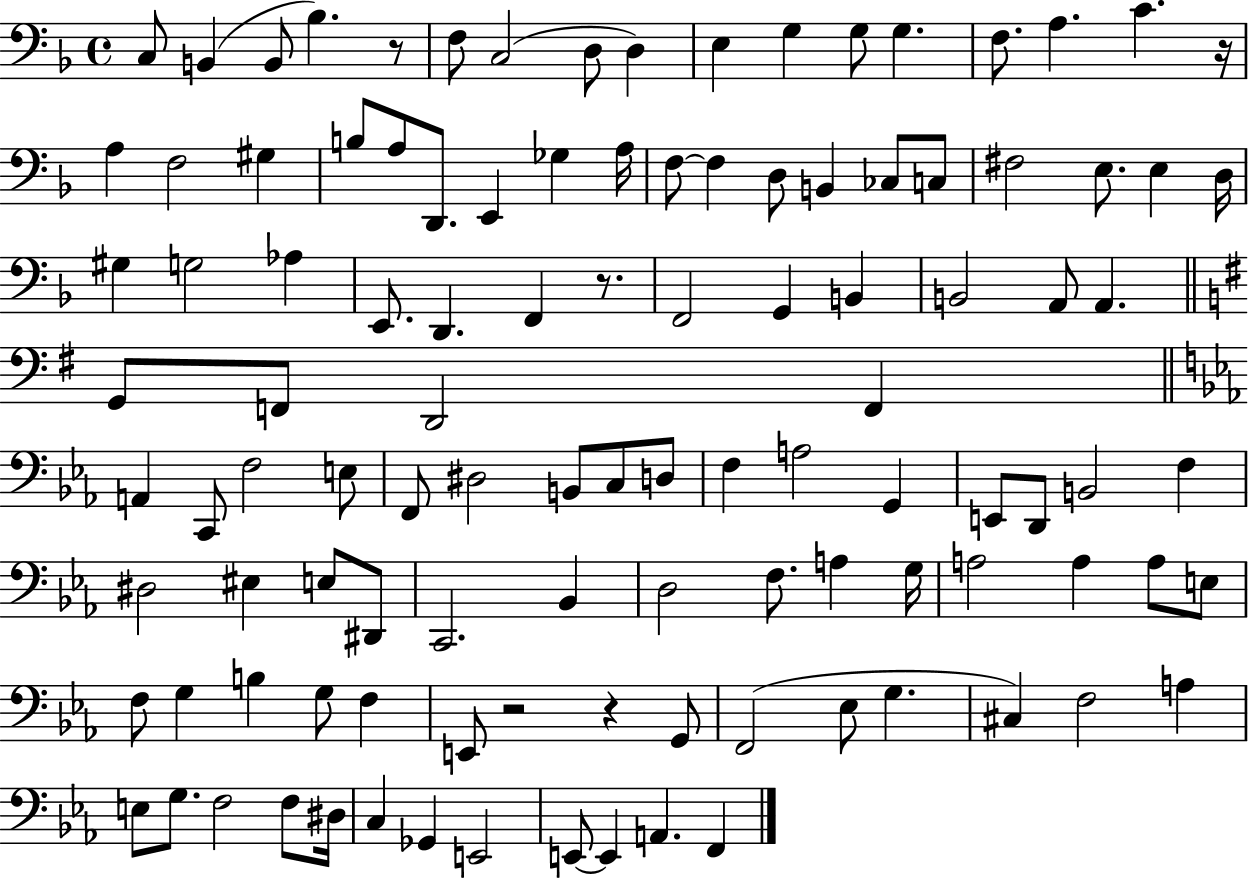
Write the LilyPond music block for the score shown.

{
  \clef bass
  \time 4/4
  \defaultTimeSignature
  \key f \major
  c8 b,4( b,8 bes4.) r8 | f8 c2( d8 d4) | e4 g4 g8 g4. | f8. a4. c'4. r16 | \break a4 f2 gis4 | b8 a8 d,8. e,4 ges4 a16 | f8~ f4 d8 b,4 ces8 c8 | fis2 e8. e4 d16 | \break gis4 g2 aes4 | e,8. d,4. f,4 r8. | f,2 g,4 b,4 | b,2 a,8 a,4. | \break \bar "||" \break \key e \minor g,8 f,8 d,2 f,4 | \bar "||" \break \key c \minor a,4 c,8 f2 e8 | f,8 dis2 b,8 c8 d8 | f4 a2 g,4 | e,8 d,8 b,2 f4 | \break dis2 eis4 e8 dis,8 | c,2. bes,4 | d2 f8. a4 g16 | a2 a4 a8 e8 | \break f8 g4 b4 g8 f4 | e,8 r2 r4 g,8 | f,2( ees8 g4. | cis4) f2 a4 | \break e8 g8. f2 f8 dis16 | c4 ges,4 e,2 | e,8~ e,4 a,4. f,4 | \bar "|."
}